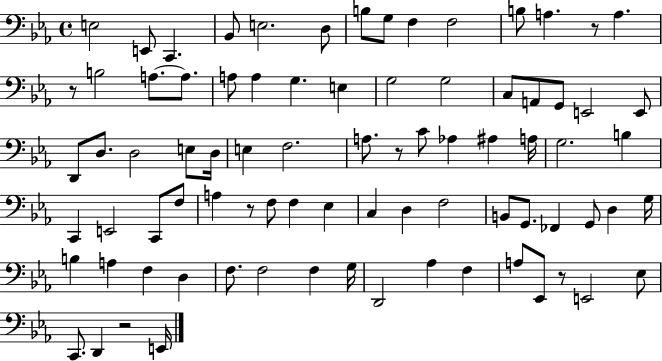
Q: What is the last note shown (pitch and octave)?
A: E2